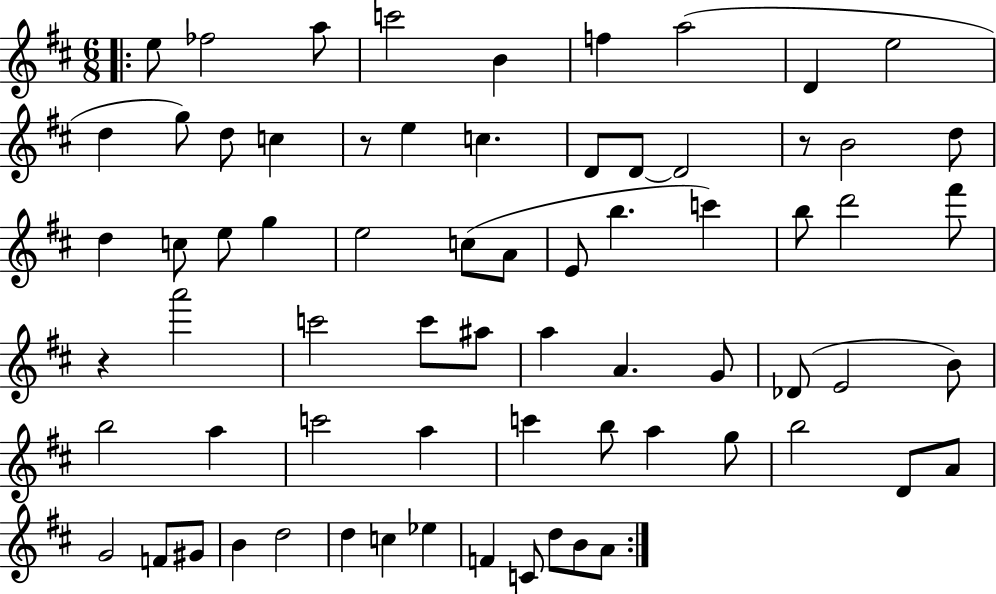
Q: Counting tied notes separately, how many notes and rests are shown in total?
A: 70